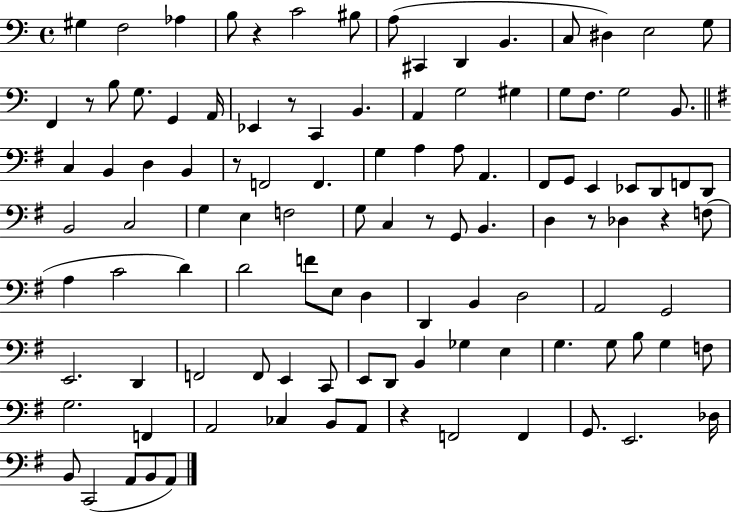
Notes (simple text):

G#3/q F3/h Ab3/q B3/e R/q C4/h B#3/e A3/e C#2/q D2/q B2/q. C3/e D#3/q E3/h G3/e F2/q R/e B3/e G3/e. G2/q A2/s Eb2/q R/e C2/q B2/q. A2/q G3/h G#3/q G3/e F3/e. G3/h B2/e. C3/q B2/q D3/q B2/q R/e F2/h F2/q. G3/q A3/q A3/e A2/q. F#2/e G2/e E2/q Eb2/e D2/e F2/e D2/e B2/h C3/h G3/q E3/q F3/h G3/e C3/q R/e G2/e B2/q. D3/q R/e Db3/q R/q F3/e A3/q C4/h D4/q D4/h F4/e E3/e D3/q D2/q B2/q D3/h A2/h G2/h E2/h. D2/q F2/h F2/e E2/q C2/e E2/e D2/e B2/q Gb3/q E3/q G3/q. G3/e B3/e G3/q F3/e G3/h. F2/q A2/h Cb3/q B2/e A2/e R/q F2/h F2/q G2/e. E2/h. Db3/s B2/e C2/h A2/e B2/e A2/e